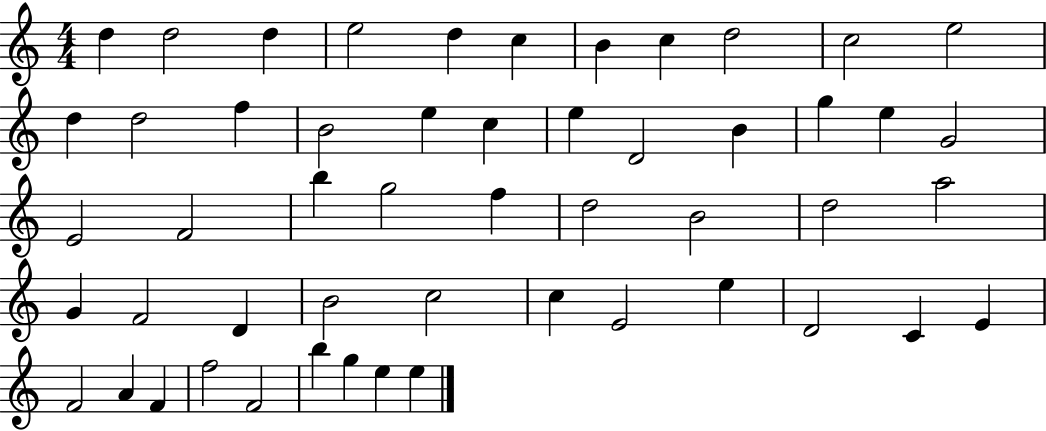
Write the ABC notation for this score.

X:1
T:
M:4/4
L:1/8
K:C
d2 d4 d2 | e4 d2 c2 | B2 c2 d4 | c4 e4 |
d2 d4 f2 | B4 e2 c2 | e2 D4 B2 | g2 e2 G4 |
E4 F4 | b2 g4 f2 | d4 B4 | d4 a4 |
G2 F4 D2 | B4 c4 | c2 E4 e2 | D4 C2 E2 |
F4 A2 F2 | f4 F4 | b2 g2 e2 e2 |]